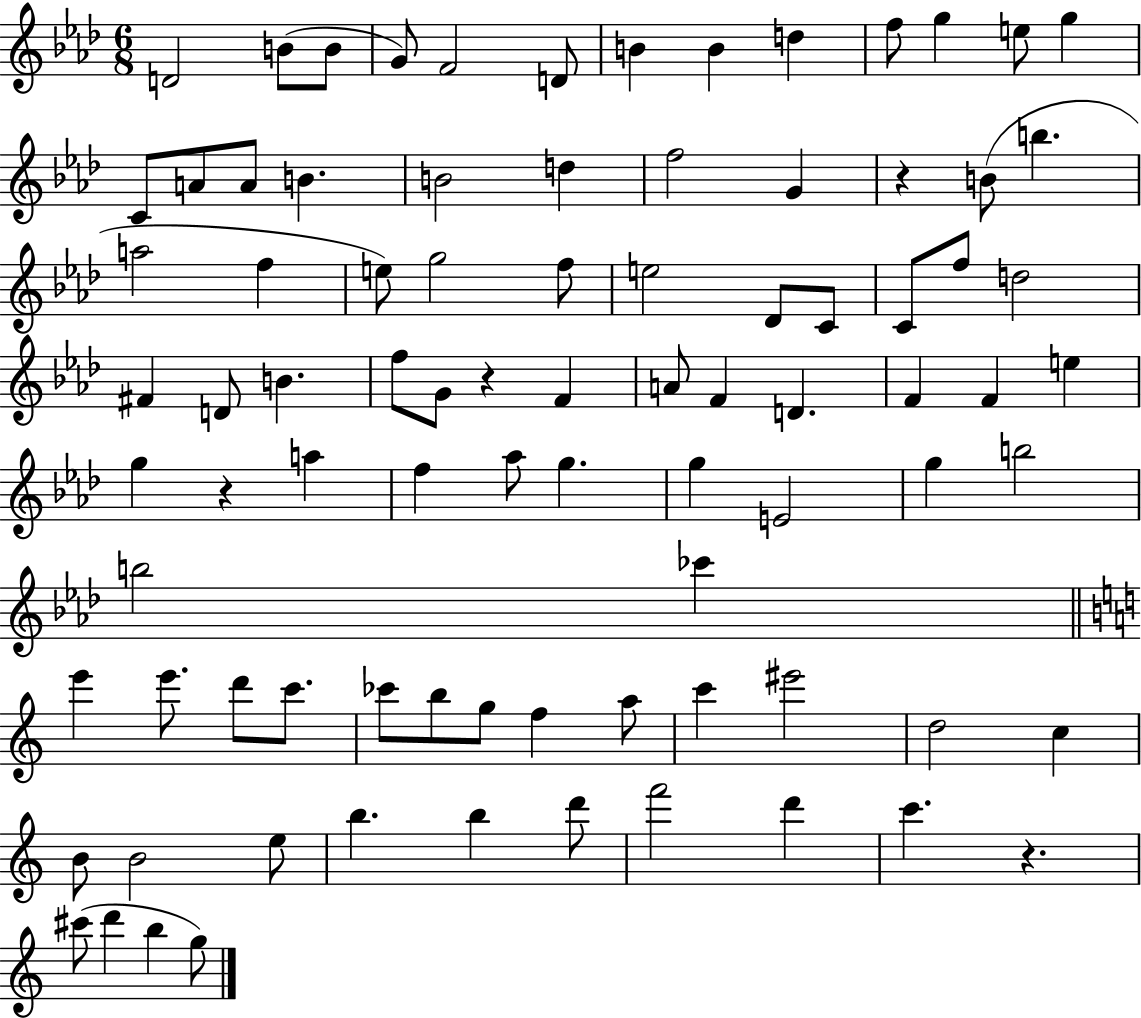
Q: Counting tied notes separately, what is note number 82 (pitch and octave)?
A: B5